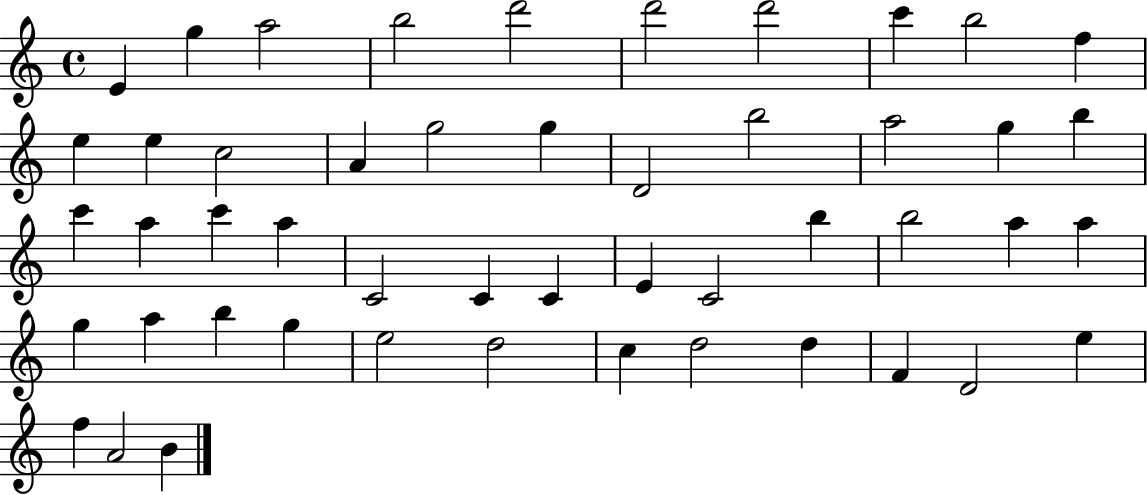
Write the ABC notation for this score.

X:1
T:
M:C
L:1/8
K:C
E2 g2 a4 | b4 d'4 | d'4 d'4 | c'2 b4 f2 |
e2 e2 c4 | A2 g4 g2 | D4 b4 | a4 g2 b2 |
c'2 a2 c'2 a2 | C4 C2 C2 | E2 C4 b2 | b4 a2 a2 |
g2 a2 b2 g2 | e4 d4 | c2 d4 d2 | F2 D4 e2 |
f2 A4 B2 |]